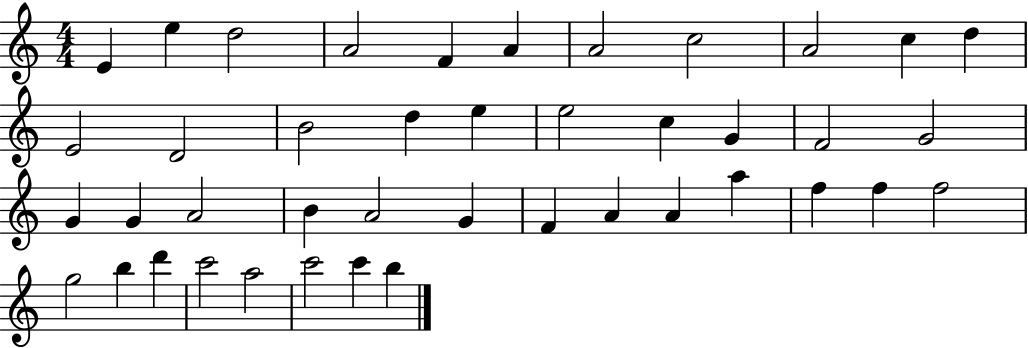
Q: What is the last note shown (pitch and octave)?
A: B5